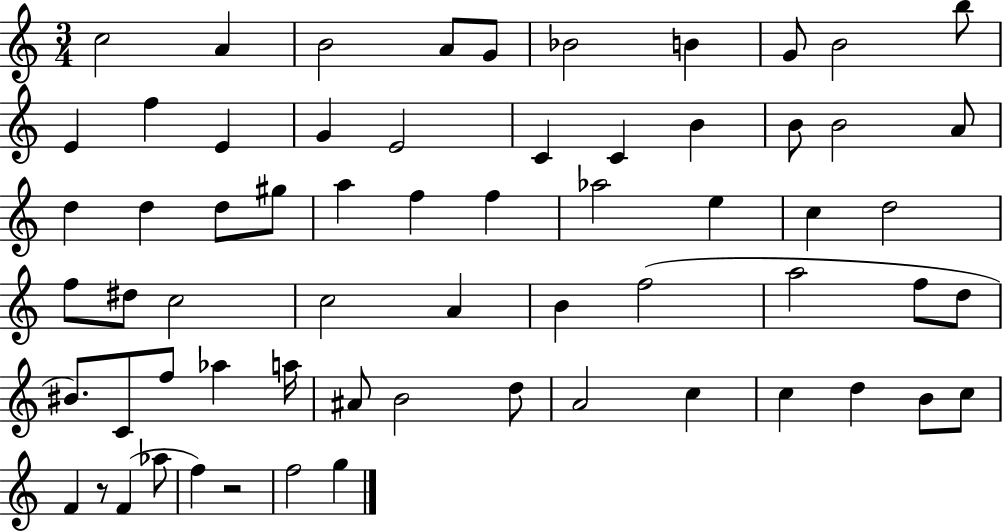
{
  \clef treble
  \numericTimeSignature
  \time 3/4
  \key c \major
  c''2 a'4 | b'2 a'8 g'8 | bes'2 b'4 | g'8 b'2 b''8 | \break e'4 f''4 e'4 | g'4 e'2 | c'4 c'4 b'4 | b'8 b'2 a'8 | \break d''4 d''4 d''8 gis''8 | a''4 f''4 f''4 | aes''2 e''4 | c''4 d''2 | \break f''8 dis''8 c''2 | c''2 a'4 | b'4 f''2( | a''2 f''8 d''8 | \break bis'8.) c'8 f''8 aes''4 a''16 | ais'8 b'2 d''8 | a'2 c''4 | c''4 d''4 b'8 c''8 | \break f'4 r8 f'4( aes''8 | f''4) r2 | f''2 g''4 | \bar "|."
}